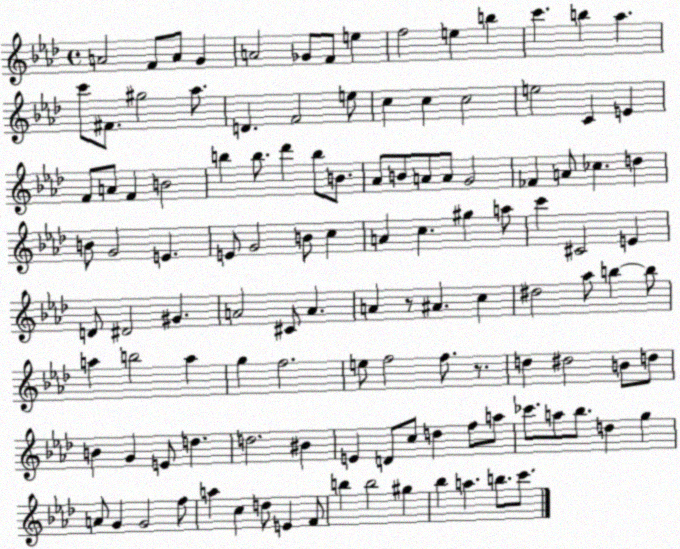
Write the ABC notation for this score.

X:1
T:
M:C
L:1/8
K:Ab
=A4 F =A G2 | =A4 _G F =e2 | f4 =e2 =b2 | c'3 =b2 a3 |
c' ^F3/2 ^g4 a3/2 | =D3 F4 =e | c2 c2 c4 | =e4 C2 =E2 |
F =A F2 =B4 | =b2 =b3/2 d'2 =b =B3/2 | A =B =A =A G4 | _F2 =A _c3 =d2 |
=B G4 =E3 | =E G4 =B c2 | =A2 c3 ^g2 =a | c'2 ^C4 =E2 |
=D ^D4 ^G3 | =A4 ^C =A3 | =A2 z ^A3 c2 | ^d4 a =b2- =b |
=a2 =b4 =a2 | g2 f6 | =e f4 f3/2 z3/2 | =d2 ^d4 =B =d |
=B2 G2 =E =d3 | =d6 ^B2 | =E2 =D c =d2 f =a | _c'3/2 =a b3/2 =d2 g2 |
=A G2 G4 f | =a2 c2 =d =E2 F | =b2 =b4 ^g2 | b2 =a3 =b3/2 c'3/2 |]